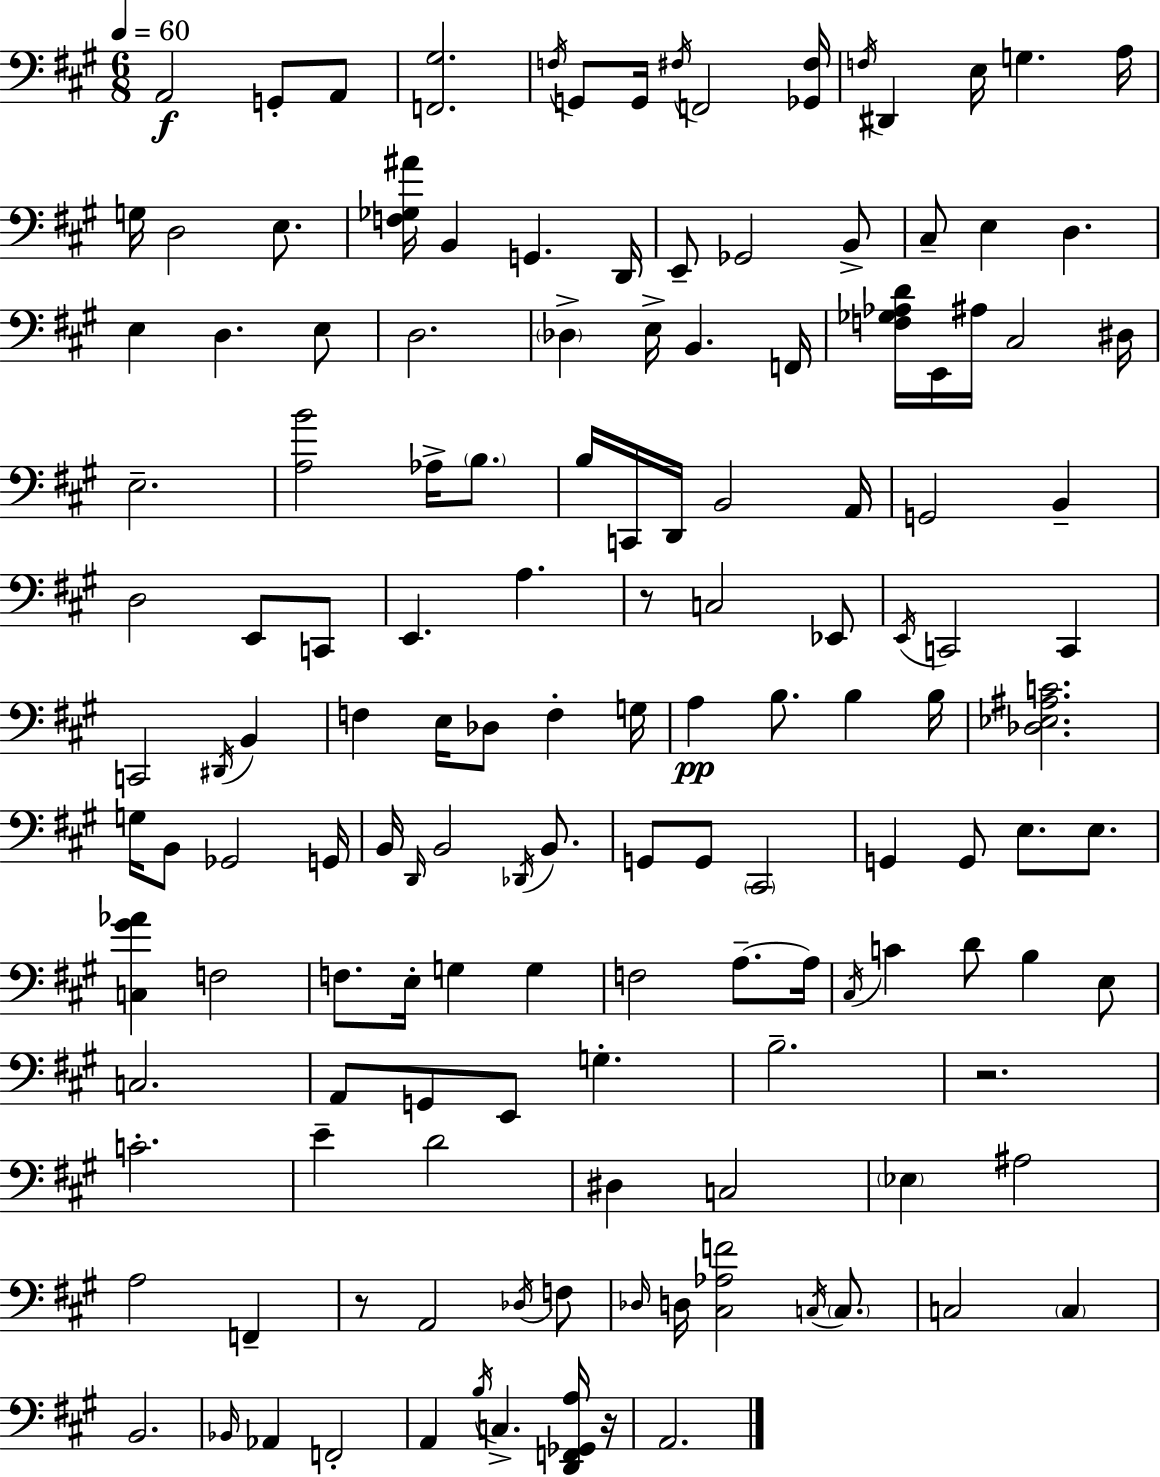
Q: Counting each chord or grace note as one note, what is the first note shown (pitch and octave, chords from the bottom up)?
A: A2